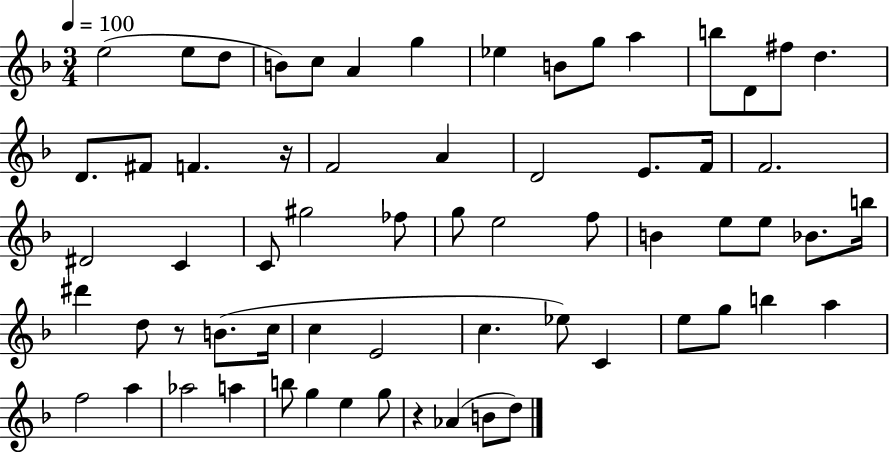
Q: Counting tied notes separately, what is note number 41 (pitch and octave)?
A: C5